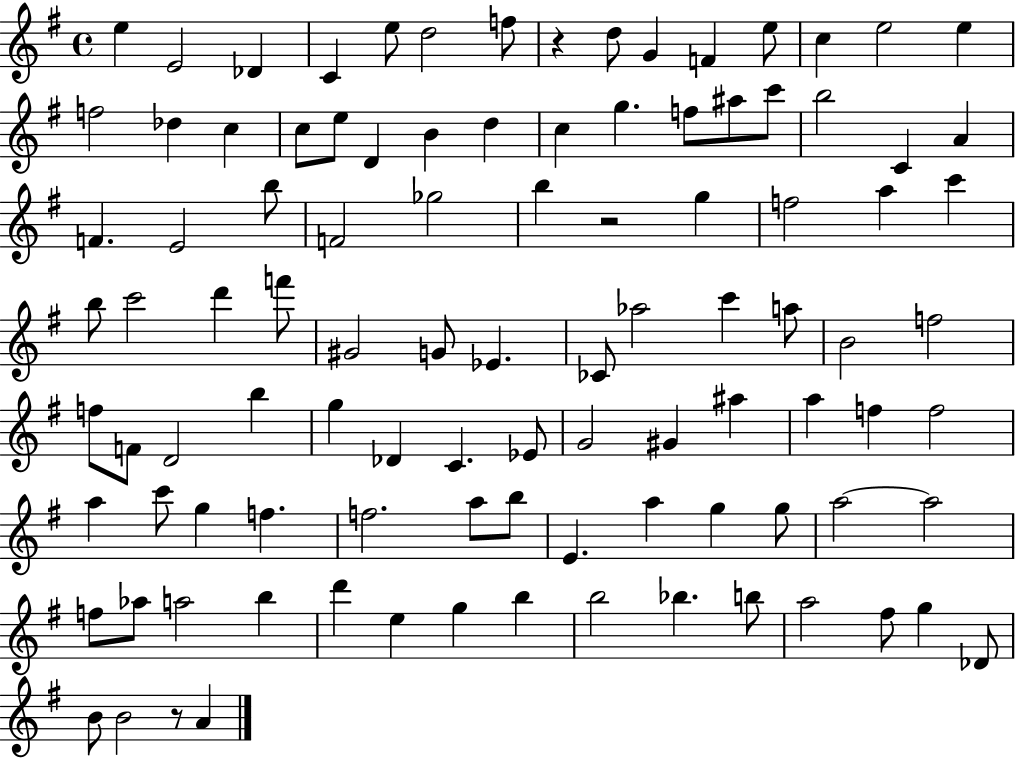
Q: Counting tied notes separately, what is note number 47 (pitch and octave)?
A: Eb4